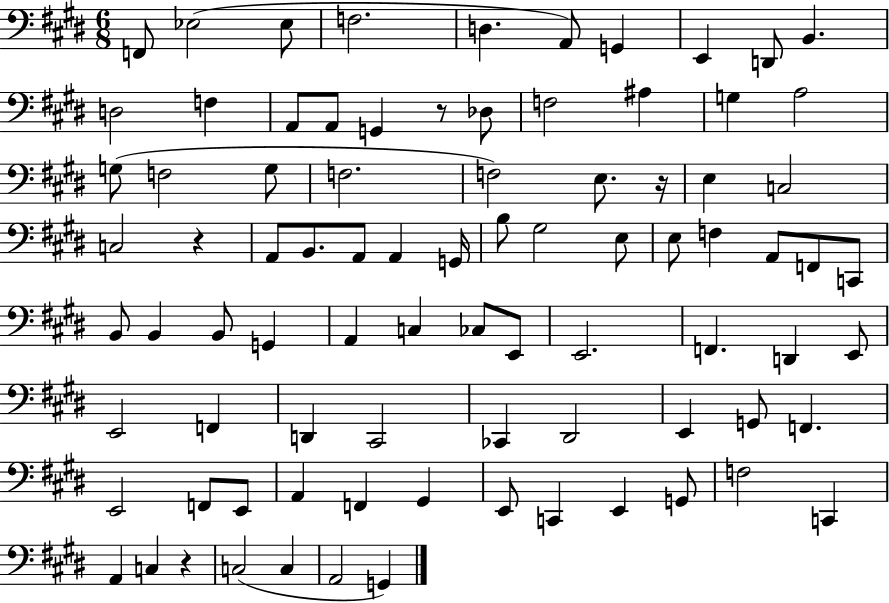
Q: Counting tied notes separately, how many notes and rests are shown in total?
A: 85